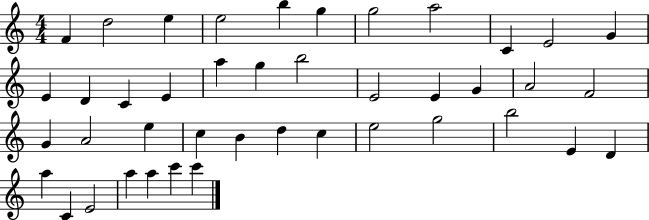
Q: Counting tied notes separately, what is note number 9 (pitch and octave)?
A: C4